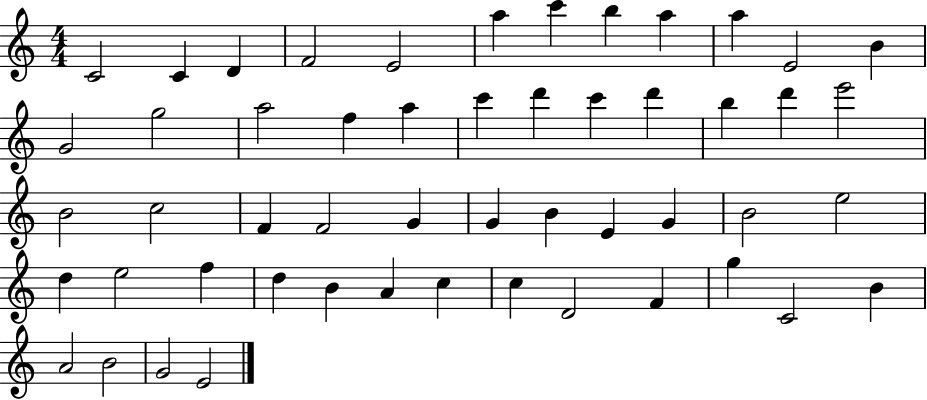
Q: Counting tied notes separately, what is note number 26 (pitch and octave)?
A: C5